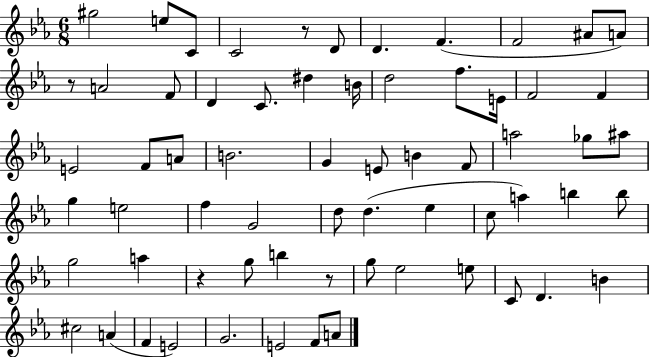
X:1
T:
M:6/8
L:1/8
K:Eb
^g4 =e C | C4 z D | D3 (F3 | F4 ^A =A) |
z =A4 F | D2 C3/2 ^d2 =B/2 | d4 f3/2 =E/2 | F4 F2 |
=E4 F =A | =B6 | G2 =E =B2 F | =a4 _g ^a |
g2 =e4 | f2 G4 | d (d3 e2 | c =a2) =b2 =b |
g4 =a2 | z2 g =b2 z | g e4 =e | C D3 =B2 |
^c4 (=A2 | F2 =E4) | G6 | =E4 F =A |]